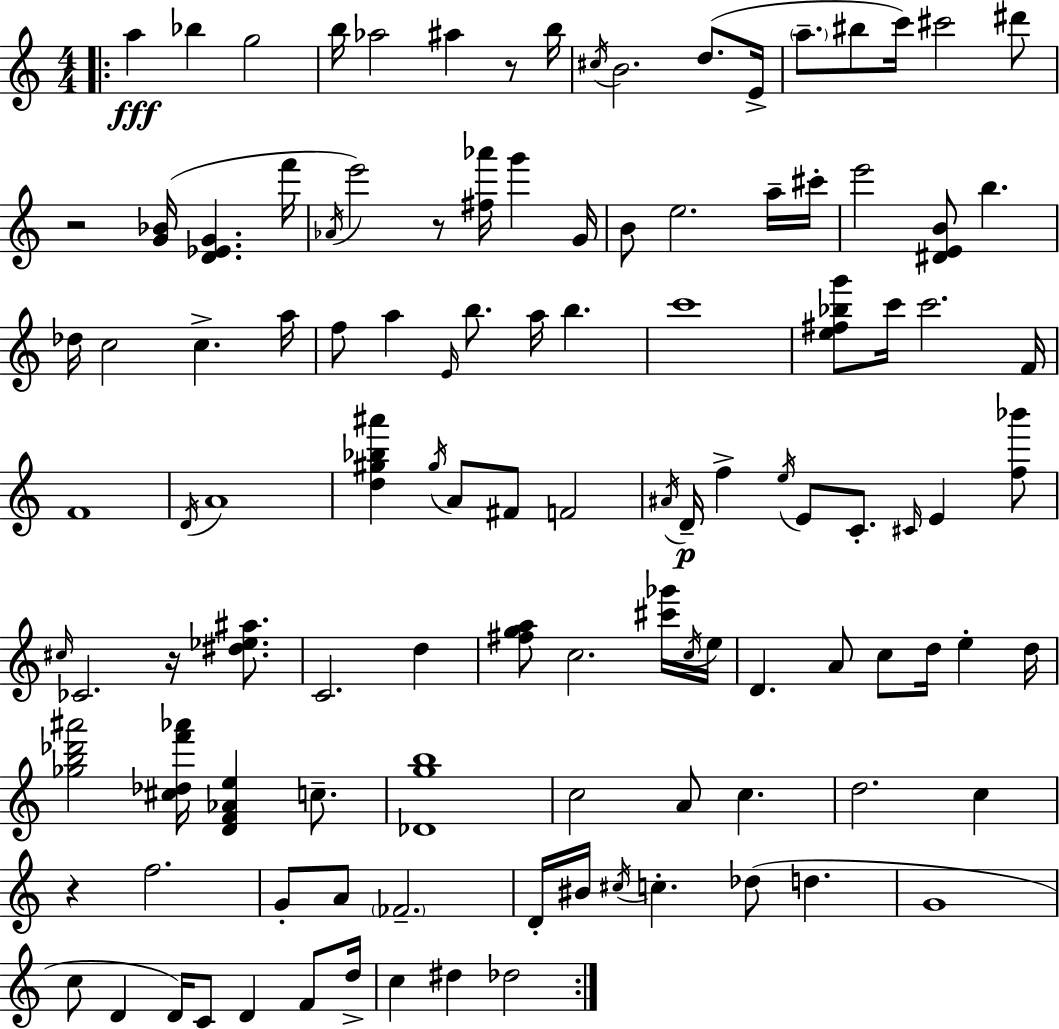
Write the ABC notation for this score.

X:1
T:
M:4/4
L:1/8
K:C
|: !fff!a2 _b2 g4 | b/2 _a4 ^a2 z b/2 | {/^c/2} B6 (d3/2 !accent!E/2 | !tenuto!a3/2 ^b c'/2) ^c'4 ^d' |
z4 ([G_B]/2 [D_EG]3 f'/2 | {/_A/2} e'4) z [^f_a']/2 g'2 G/2 | B e6 !tenuto!a/2 .^c'/2 | e'4 [^DEB] b3 |
_d/2 c4 !accent!c3 a/2 | f a2 {E/2} b3/2 a/2 b3 | c'8 | [e^f_bg'] c'/2 c'6 =F/2 |
F8 | {/D/2} A8 | [d^g_b^a']2 {/^g/2} =A ^F =F4 | {/^A/2} !p!!tenuto!D/2 !accent!f2 {/e/2} E .C3/2 {^C/2} E2 [f_b'] |
{^c/2} _C6 z/2 [^d_e^a]3/2 | C6 d2 | [^fga] c6 [^c'_g']/2 {/=c/2} e/2 | D3 A c d/2 .e2 d/2 |
[_gb_d'^a']4 [^c_df'_a']/2 [=DF_Ae]2 !tenuto!=c3/2 | [_Dgb]8 | c4 A c3 | d6 c2 |
z2 f6 | .G A !tenuto!_F6 | .D/2 ^B/2 {/^c/2} .=c3 (_d =d3 | G8 |
c D2 D/2) C D2 F !accent!d/2 | c2 ^d2 _d4 :|